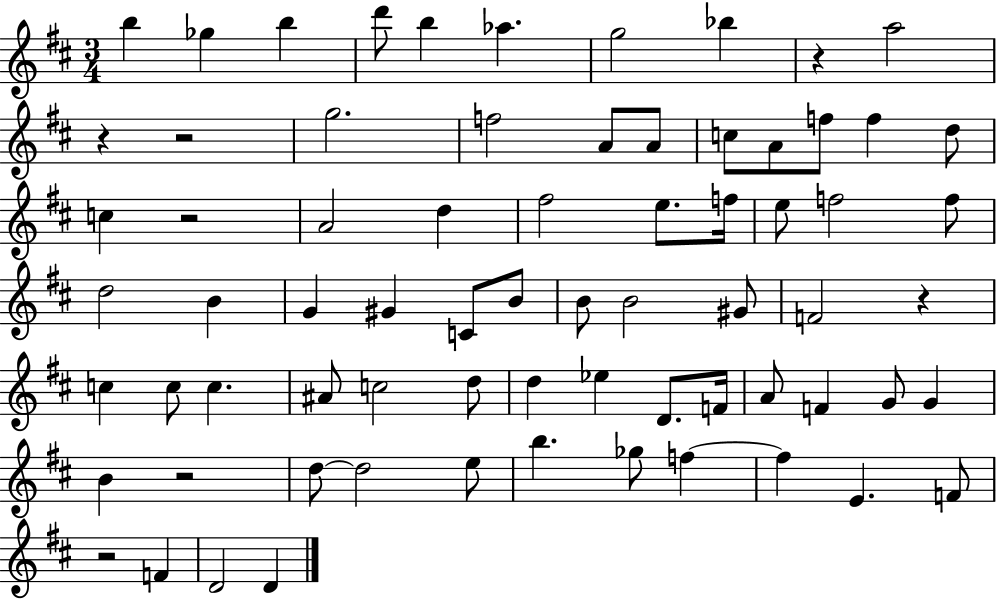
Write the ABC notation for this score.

X:1
T:
M:3/4
L:1/8
K:D
b2 _g2 b2 | d' b2 _a3 | g4 _b2 | z2 a4 |
z2 z4 | g6 | =f4 A A | =c A =f =f2 d |
=c2 z4 | A4 d2 | f4 e3/2 =f/2 | e =f4 =f |
d4 B2 | G2 ^G2 =C B | B B4 ^G | =F4 z2 |
=c2 =c =c3 | ^A =c4 d | d2 _e2 D3/2 =F/2 | A =F2 G G2 |
B2 z4 | d- d4 e | b3 _g =f2- | =f2 E3 =F |
z4 =F2 | D4 D2 |]